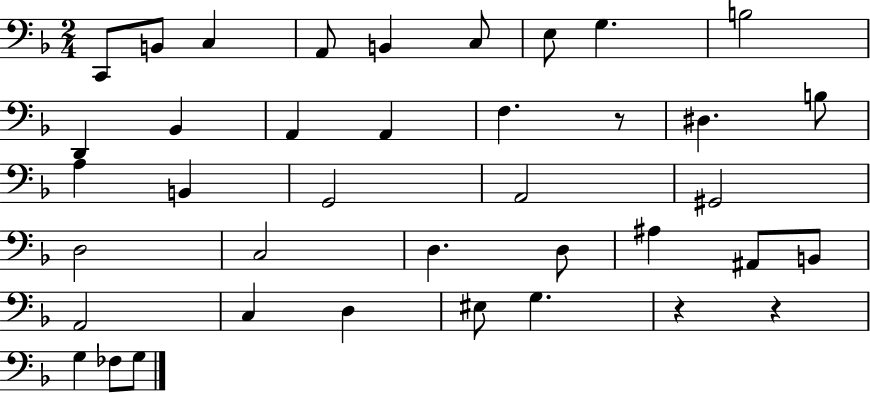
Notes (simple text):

C2/e B2/e C3/q A2/e B2/q C3/e E3/e G3/q. B3/h D2/q Bb2/q A2/q A2/q F3/q. R/e D#3/q. B3/e A3/q B2/q G2/h A2/h G#2/h D3/h C3/h D3/q. D3/e A#3/q A#2/e B2/e A2/h C3/q D3/q E#3/e G3/q. R/q R/q G3/q Fb3/e G3/e